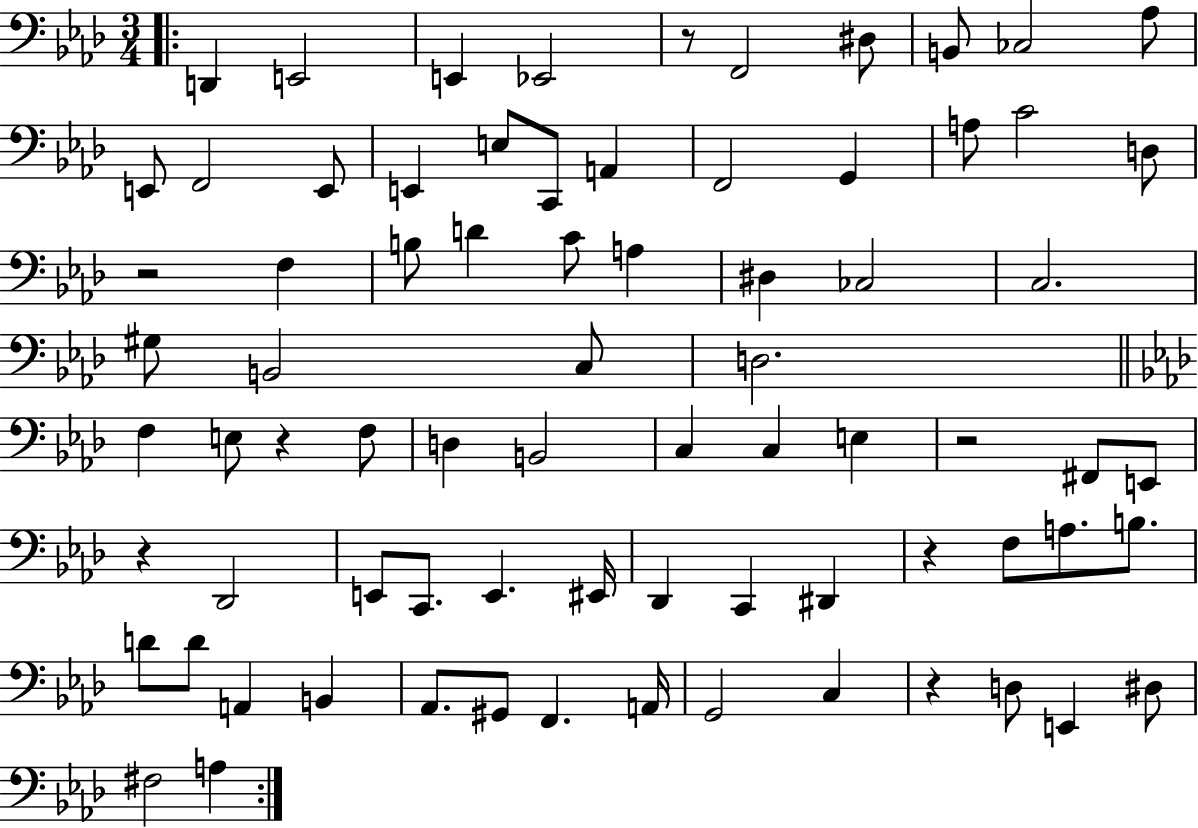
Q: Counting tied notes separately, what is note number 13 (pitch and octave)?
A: E2